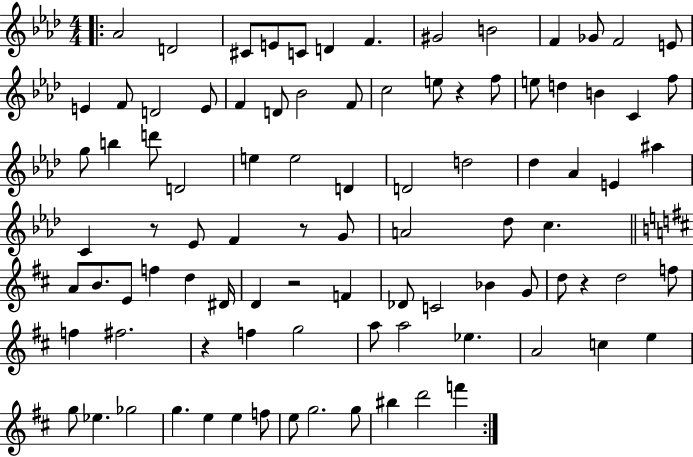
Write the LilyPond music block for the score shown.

{
  \clef treble
  \numericTimeSignature
  \time 4/4
  \key aes \major
  \repeat volta 2 { \bar ".|:" aes'2 d'2 | cis'8 e'8 c'8 d'4 f'4. | gis'2 b'2 | f'4 ges'8 f'2 e'8 | \break e'4 f'8 d'2 e'8 | f'4 d'8 bes'2 f'8 | c''2 e''8 r4 f''8 | e''8 d''4 b'4 c'4 f''8 | \break g''8 b''4 d'''8 d'2 | e''4 e''2 d'4 | d'2 d''2 | des''4 aes'4 e'4 ais''4 | \break c'4 r8 ees'8 f'4 r8 g'8 | a'2 des''8 c''4. | \bar "||" \break \key b \minor a'8 b'8. e'8 f''4 d''4 dis'16 | d'4 r2 f'4 | des'8 c'2 bes'4 g'8 | d''8 r4 d''2 f''8 | \break f''4 fis''2. | r4 f''4 g''2 | a''8 a''2 ees''4. | a'2 c''4 e''4 | \break g''8 ees''4. ges''2 | g''4. e''4 e''4 f''8 | e''8 g''2. g''8 | bis''4 d'''2 f'''4 | \break }
}